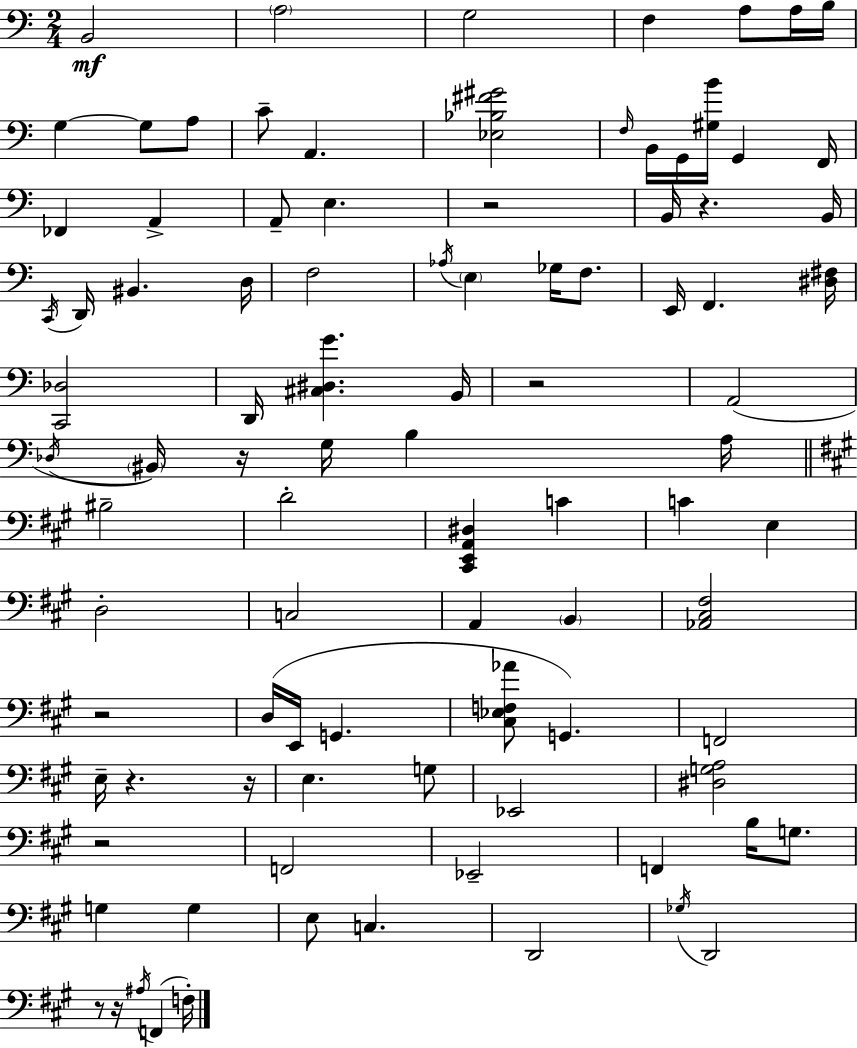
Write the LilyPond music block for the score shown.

{
  \clef bass
  \numericTimeSignature
  \time 2/4
  \key a \minor
  b,2\mf | \parenthesize a2 | g2 | f4 a8 a16 b16 | \break g4~ g8 a8 | c'8-- a,4. | <ees bes fis' gis'>2 | \grace { f16 } b,16 g,16 <gis b'>16 g,4 f,16 | \break fes,4 a,4-> | a,8-- e4. | r2 | b,16 r4. b,16 | \break \acciaccatura { c,16 } d,16 bis,4. d16 | f2 | \acciaccatura { aes16 } \parenthesize e4 ges16 f8. | e,16 f,4. <dis fis>16 | \break <c, des>2 | d,16 <cis dis g'>4. b,16 | r2 | a,2( | \break \acciaccatura { des16 } \parenthesize bis,16) r16 g16 b4 a16 | \bar "||" \break \key a \major bis2-- | d'2-. | <cis, e, a, dis>4 c'4 | c'4 e4 | \break d2-. | c2 | a,4 \parenthesize b,4 | <aes, cis fis>2 | \break r2 | d16( e,16 g,4. | <cis ees f aes'>8 g,4.) | f,2 | \break e16-- r4. r16 | e4. g8 | ees,2 | <dis g a>2 | \break r2 | f,2 | ees,2-- | f,4 b16 g8. | \break g4 g4 | e8 c4. | d,2 | \acciaccatura { ges16 } d,2 | \break r8 r16 \acciaccatura { ais16 }( f,4 f16-.) | \bar "|."
}